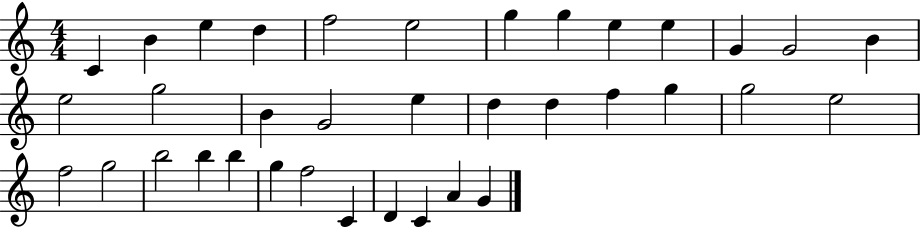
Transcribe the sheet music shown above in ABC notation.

X:1
T:
M:4/4
L:1/8
K:C
C2 B2 e2 d2 | f4 e4 | g2 g2 e2 e2 | G2 G4 B2 |
e4 g4 | B2 G4 e2 | d2 d2 f2 g2 | g4 e4 |
f4 g4 | b4 b2 b2 | g2 f4 C2 | D2 C2 A2 G2 |]